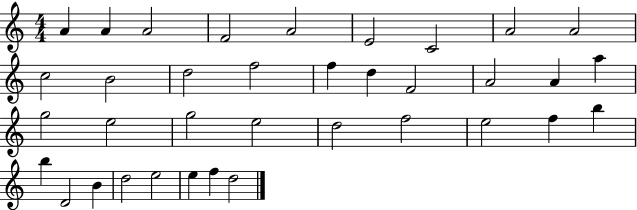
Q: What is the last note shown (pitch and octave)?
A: D5